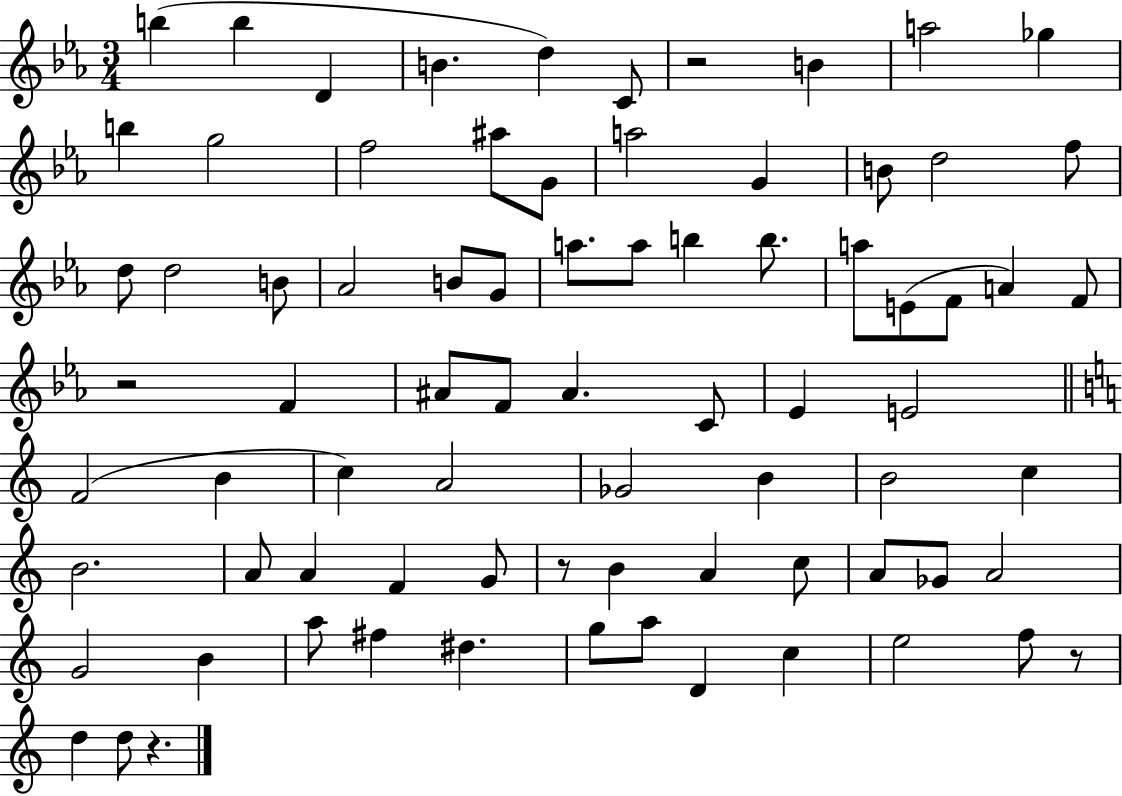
{
  \clef treble
  \numericTimeSignature
  \time 3/4
  \key ees \major
  b''4( b''4 d'4 | b'4. d''4) c'8 | r2 b'4 | a''2 ges''4 | \break b''4 g''2 | f''2 ais''8 g'8 | a''2 g'4 | b'8 d''2 f''8 | \break d''8 d''2 b'8 | aes'2 b'8 g'8 | a''8. a''8 b''4 b''8. | a''8 e'8( f'8 a'4) f'8 | \break r2 f'4 | ais'8 f'8 ais'4. c'8 | ees'4 e'2 | \bar "||" \break \key c \major f'2( b'4 | c''4) a'2 | ges'2 b'4 | b'2 c''4 | \break b'2. | a'8 a'4 f'4 g'8 | r8 b'4 a'4 c''8 | a'8 ges'8 a'2 | \break g'2 b'4 | a''8 fis''4 dis''4. | g''8 a''8 d'4 c''4 | e''2 f''8 r8 | \break d''4 d''8 r4. | \bar "|."
}